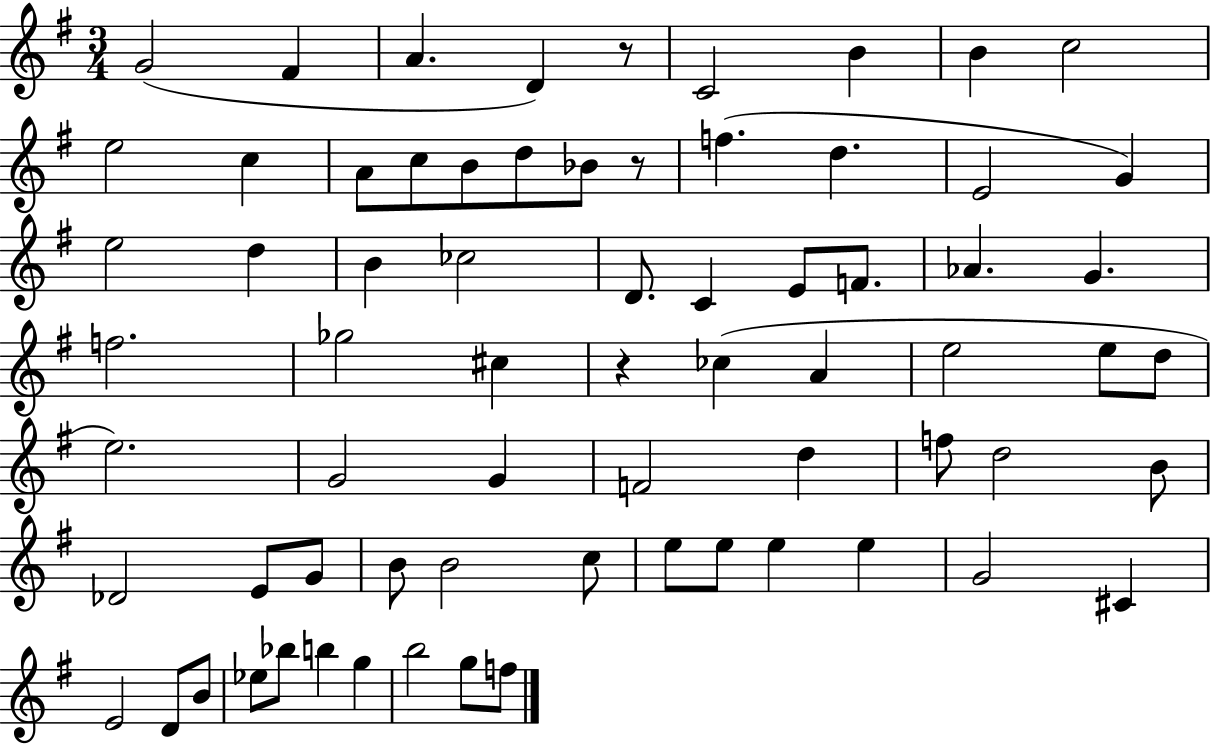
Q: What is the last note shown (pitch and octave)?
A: F5